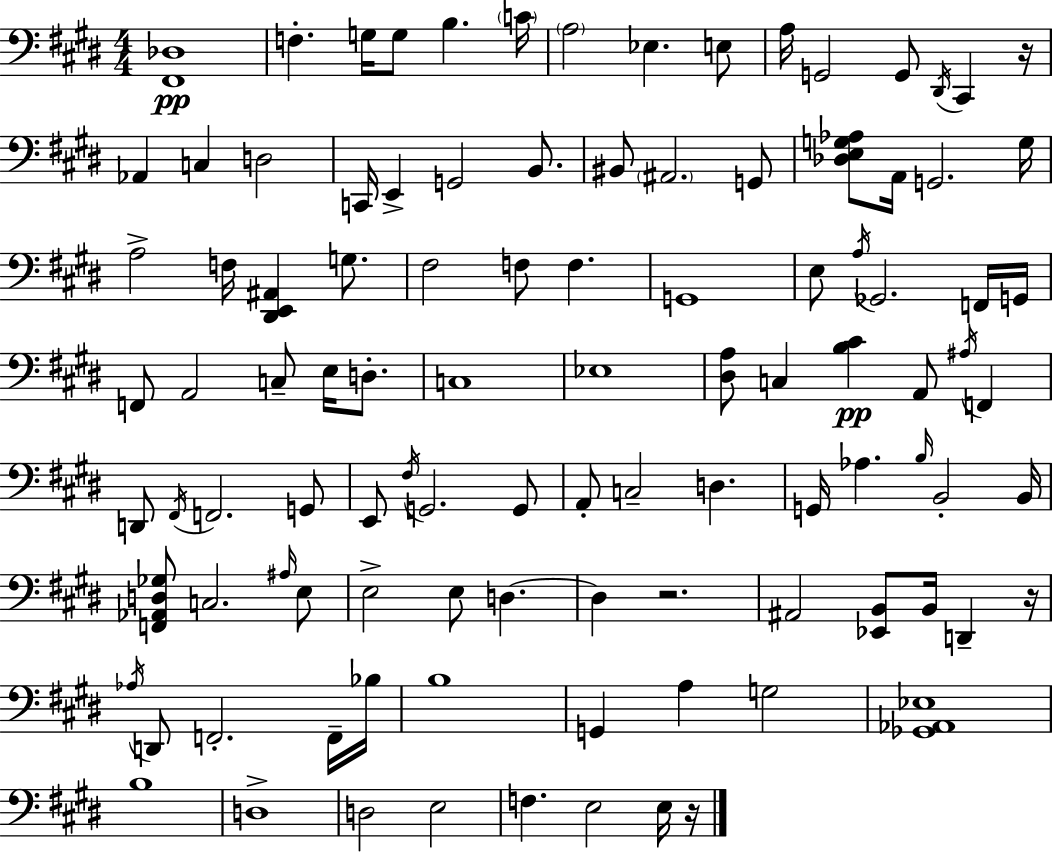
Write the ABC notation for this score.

X:1
T:
M:4/4
L:1/8
K:E clef=bass
!pp![F,,_D,]8 | .=F,3 =G,/2 =G, B,3 =C/2 | A,4 _E,3 =E, | A,/2 =G,,4 =G,, {/D,,/2} C,,2 z/2 |
_A,,2 =C,2 =D,4 | =C,,/2 !accent!E,,2 =G,,4 B,,3/2 | ^B,, ^A,,6 =G,, | [_D,E,=G,_A,] =A,,/2 =G,,6 =G,/2 |
!accent!A,4 =F,/2 [D,,E,,^A,,]2 =G,3/2 | F,4 =F, =F,3 | =G,,8 | E, {/A,/2} _G,,6 =F,,/2 =G,,/2 |
=F,, A,,4 !tenuto!=C, E,/2 .=D,3/2 | =C,8 | _E,8 | [D,A,] =C,2 !pp![B,^C]2 A,, {/^A,/2} =F,,2 |
=D,, {/F,,/2} =F,,6 =G,, | E,, {/F,/2} =G,,6 =G,, | .A,, !tenuto!=C,4 =D,3 | =G,,/2 _A,3 {B,/2} .B,,4 B,,/2 |
[=F,,_A,,=D,_G,] =C,6 {^A,/2} E, | !accent!E,4 E, =D,3- | =D,2 z6 | ^A,,4 [_E,,B,,] B,,/2 !tenuto!=D,,2 z/2 |
{/_A,/2} =D,, .=F,,6 !tenuto!=F,,/2 _B,/2 | B,8 | =G,,2 A,2 =G,4 | [_G,,_A,,_E,]8 |
B,8 | !accent!=D,8 | =D,4 E,4 | =F,3 E,4 E,/2 z/2 |]